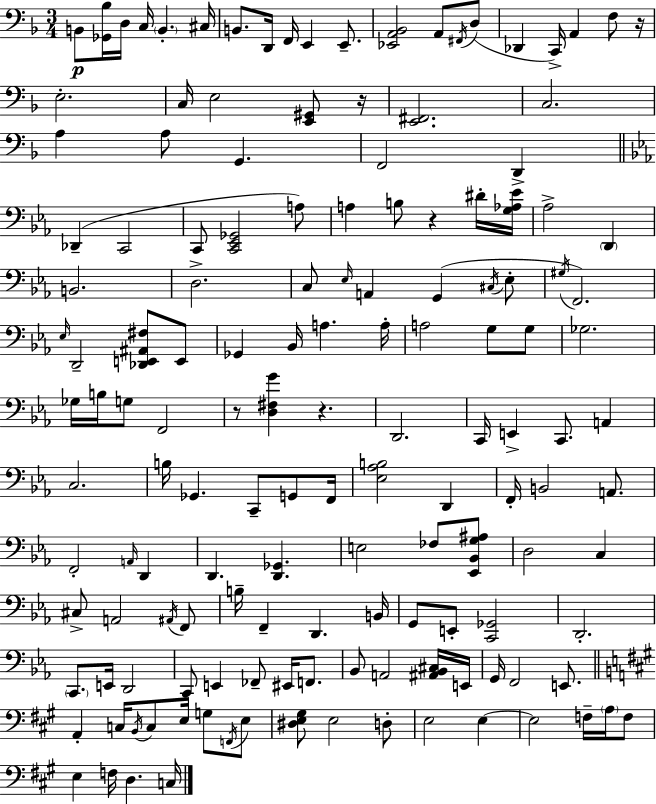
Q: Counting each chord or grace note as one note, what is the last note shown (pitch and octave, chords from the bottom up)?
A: C3